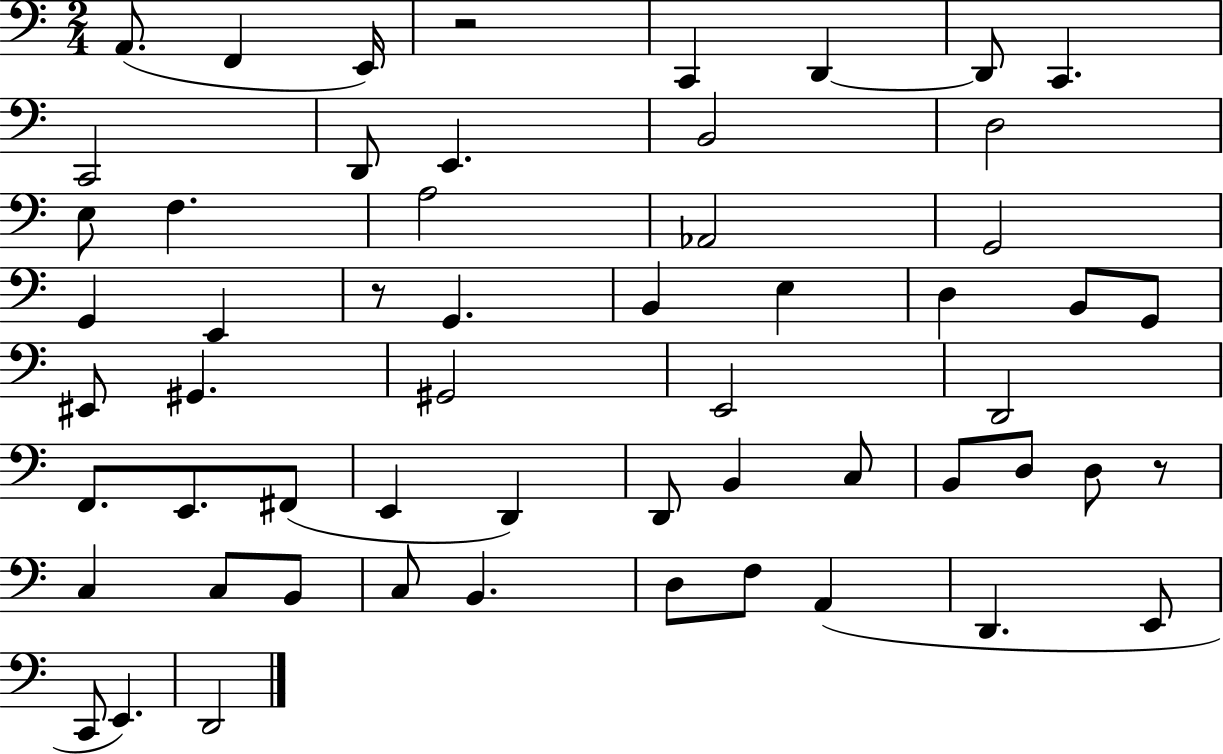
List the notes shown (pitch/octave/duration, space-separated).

A2/e. F2/q E2/s R/h C2/q D2/q D2/e C2/q. C2/h D2/e E2/q. B2/h D3/h E3/e F3/q. A3/h Ab2/h G2/h G2/q E2/q R/e G2/q. B2/q E3/q D3/q B2/e G2/e E#2/e G#2/q. G#2/h E2/h D2/h F2/e. E2/e. F#2/e E2/q D2/q D2/e B2/q C3/e B2/e D3/e D3/e R/e C3/q C3/e B2/e C3/e B2/q. D3/e F3/e A2/q D2/q. E2/e C2/e E2/q. D2/h